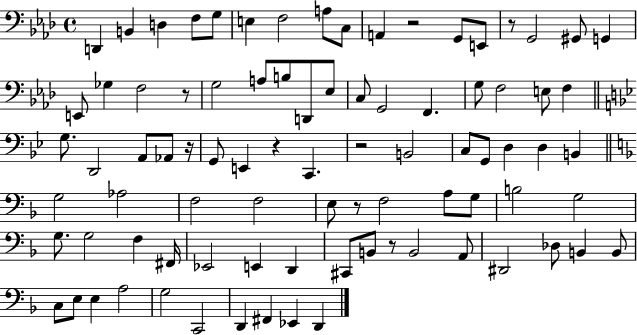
D2/q B2/q D3/q F3/e G3/e E3/q F3/h A3/e C3/e A2/q R/h G2/e E2/e R/e G2/h G#2/e G2/q E2/e Gb3/q F3/h R/e G3/h A3/e B3/e D2/e Eb3/e C3/e G2/h F2/q. G3/e F3/h E3/e F3/q G3/e. D2/h A2/e Ab2/e R/s G2/e E2/q R/q C2/q. R/h B2/h C3/e G2/e D3/q D3/q B2/q G3/h Ab3/h F3/h F3/h E3/e R/e F3/h A3/e G3/e B3/h G3/h G3/e. G3/h F3/q F#2/s Eb2/h E2/q D2/q C#2/e B2/e R/e B2/h A2/e D#2/h Db3/e B2/q B2/e C3/e E3/e E3/q A3/h G3/h C2/h D2/q F#2/q Eb2/q D2/q